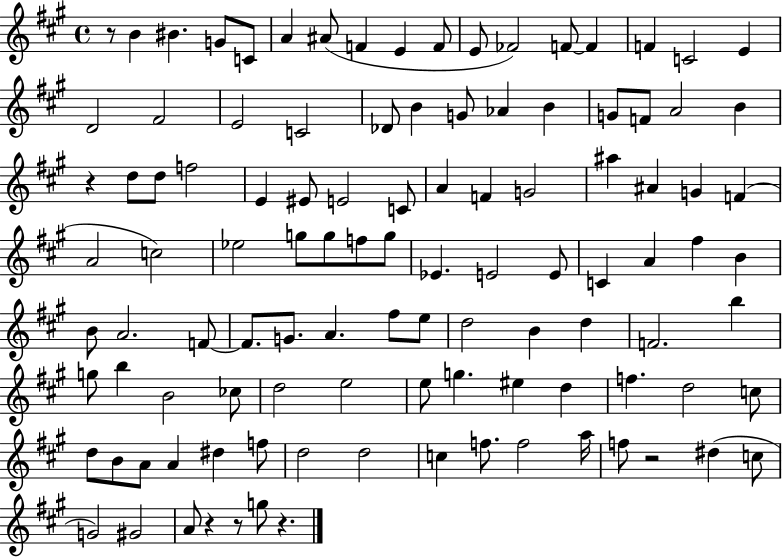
X:1
T:
M:C
L:1/8
K:A
z B2 ^B3 =G =C | A2 (^A =F2 E2 =F | E _F4) =F- =F2 | =F2 =C4 E2 |
D4 F4 | E4 =C4 | _D B2 =G _A2 B2 | =G =F A4 B2 |
z2 d d =f4 | E2 ^E =E4 =C | A2 =F2 =G4 | ^a2 ^A2 =G2 (=F2 |
A4 =c4) | _e4 =g =g =f =g | _E3 =E4 =E | =C2 A2 f2 B2 |
B A6 =F- | =F3/2 =G3/2 A3 ^f e | d4 B2 d2 | =F6 b2 |
=g b2 B4 _c | d4 e4 | e =g3 ^e2 d2 | =f3 d4 =c |
d B A A2 ^d2 =f | d4 d4 | =c2 =f3/2 =f4 a/2 | =f z4 (^d2 =c |
=G4) ^G4 | A z2 z =g z3 |]